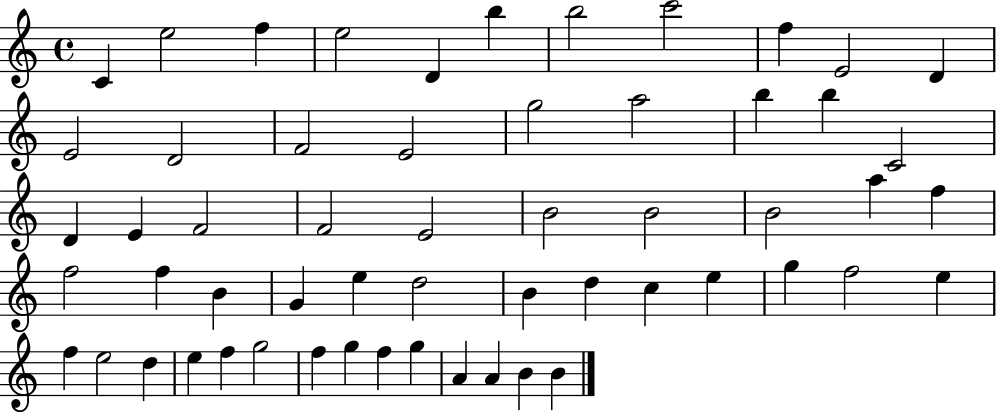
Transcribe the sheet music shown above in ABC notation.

X:1
T:
M:C
L:1/8
K:C
C2 e4 f2 | e4 D2 b2 | b4 c'4 | f2 E4 D2 |
E4 D4 | F4 E4 | g4 a4 | b2 b2 C4 |
D2 E2 F4 | F4 E4 | B4 B4 | B4 a2 f2 |
f4 f2 B2 | G2 e2 d4 | B2 d2 c2 e2 | g2 f4 e2 |
f2 e4 d2 | e2 f2 g4 | f2 g2 f2 g2 | A2 A2 B2 B2 |]